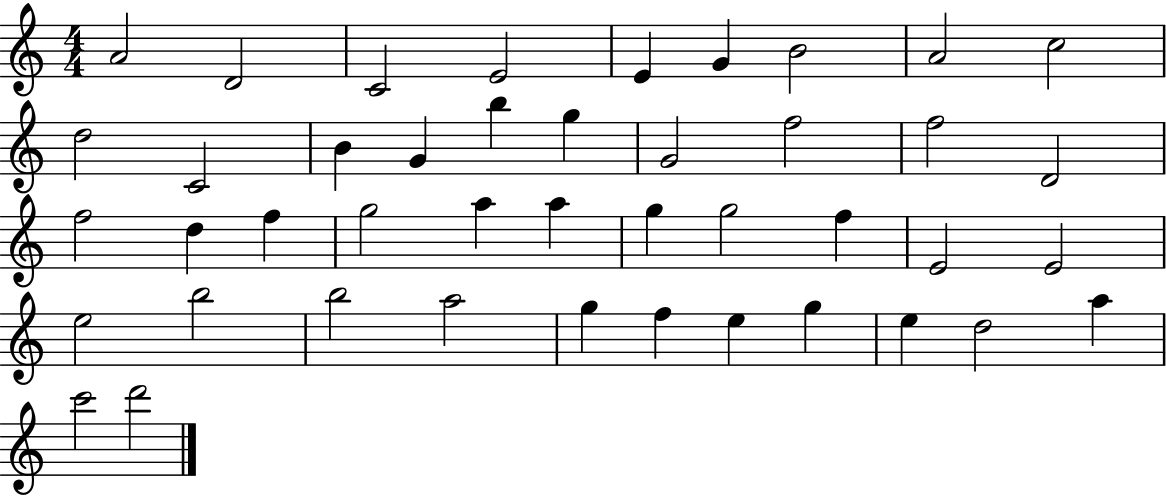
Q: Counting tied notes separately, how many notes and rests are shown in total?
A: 43